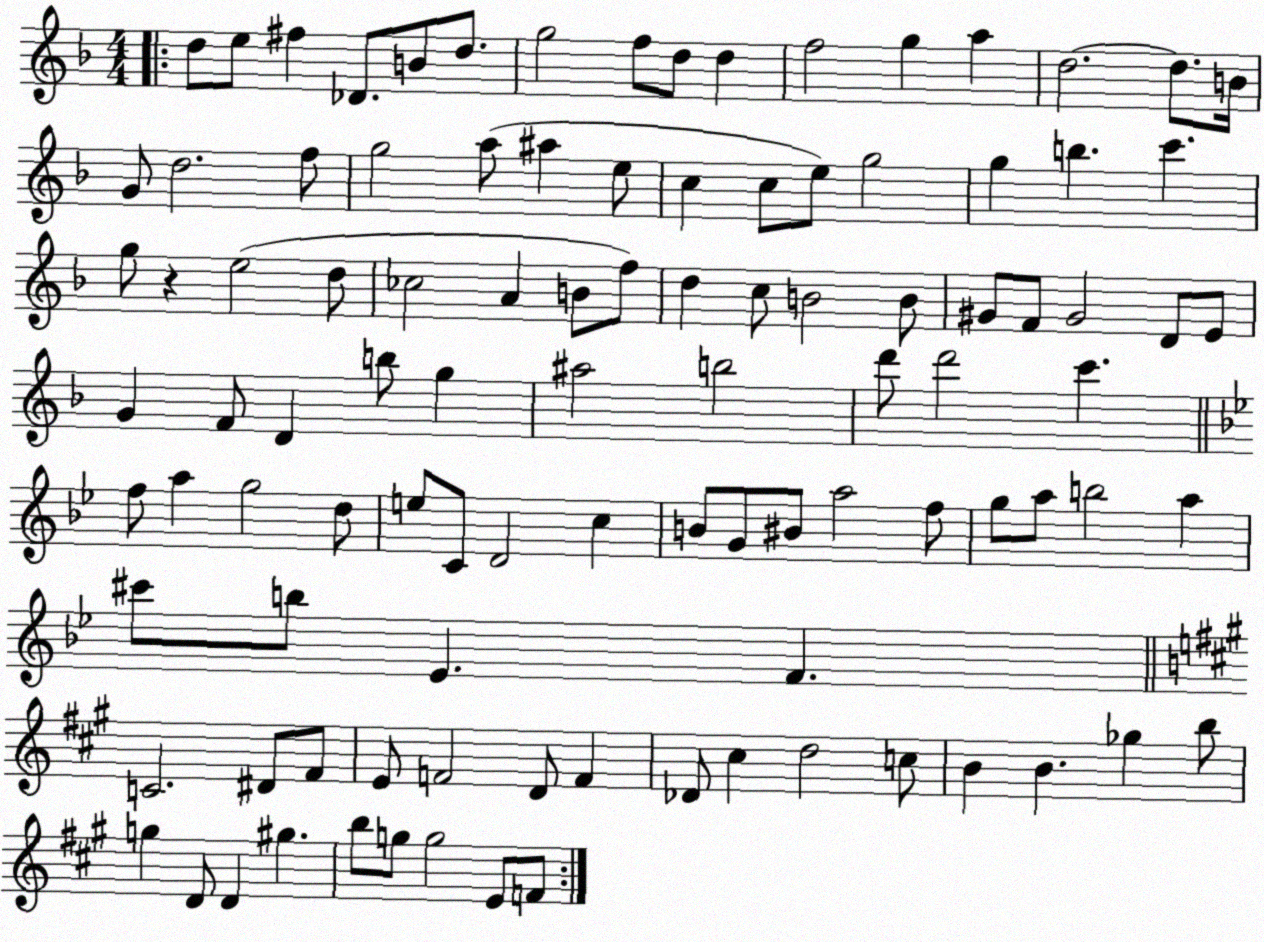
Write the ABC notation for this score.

X:1
T:
M:4/4
L:1/8
K:F
|: d e ^f2 _D3/2 =B =d3/2 | g4 f d d2 | f4 g2 a2 | d6- d3/2 =B/2 |
G d6 f | g4 (a ^a2 e | c2 c e) g4 | g2 =b3 c'3 |
g z2 (e4 d | _c4 A2 =B f) | d2 c =B4 =B | ^G F ^G4 D E |
G2 F D2 =b g2 | ^a4 =b4 | d' d'4 c'3 ||
K:Bb
f a2 g4 d | =e C D4 c2 | =B G ^B a4 f | g a =b4 a2 |
^c' =b E3 F3 ||
K:A
=C6 ^D F | E =F4 D =F2 | _D c2 =d4 =c | B2 B3 _g2 b |
=g2 D D2 ^g3 | b =g =g4 E =F :|